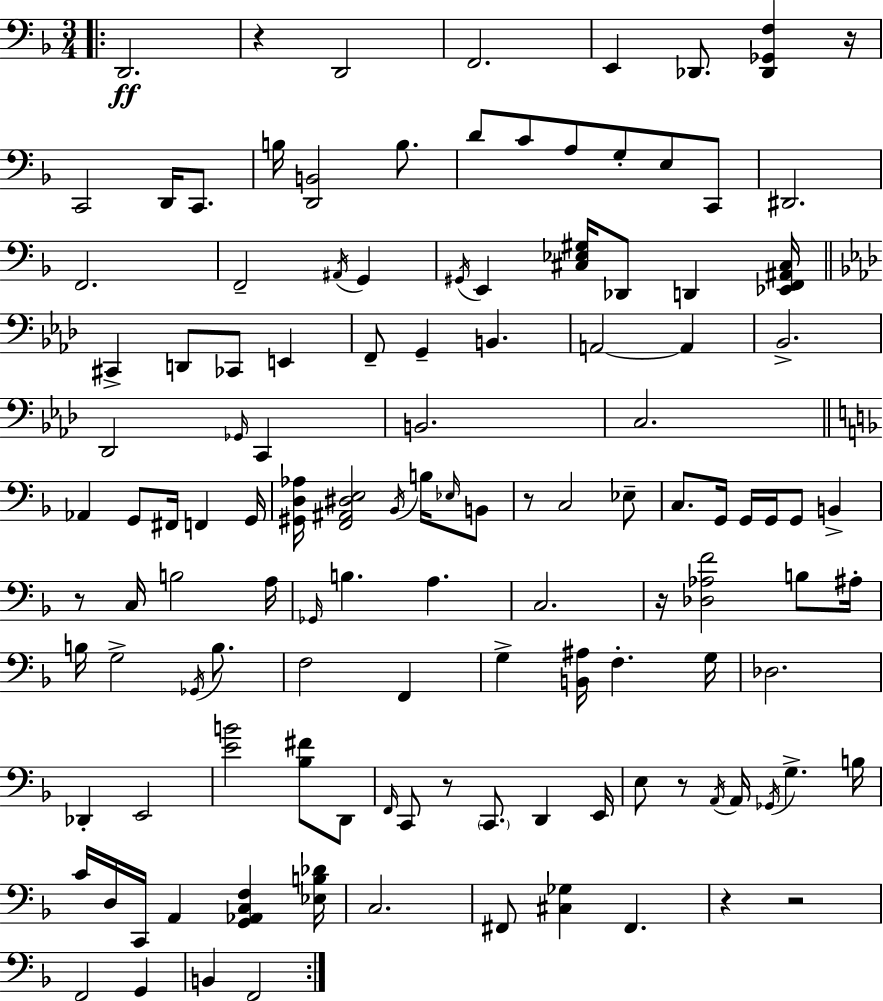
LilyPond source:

{
  \clef bass
  \numericTimeSignature
  \time 3/4
  \key d \minor
  \repeat volta 2 { \bar ".|:" d,2.\ff | r4 d,2 | f,2. | e,4 des,8. <des, ges, f>4 r16 | \break c,2 d,16 c,8. | b16 <d, b,>2 b8. | d'8 c'8 a8 g8-. e8 c,8 | dis,2. | \break f,2. | f,2-- \acciaccatura { ais,16 } g,4 | \acciaccatura { gis,16 } e,4 <cis ees gis>16 des,8 d,4 <ees, f, ais, cis>16 | \bar "||" \break \key aes \major cis,4-> d,8 ces,8 e,4 | f,8-- g,4-- b,4. | a,2~ a,4 | bes,2.-> | \break des,2 \grace { ges,16 } c,4 | b,2. | c2. | \bar "||" \break \key f \major aes,4 g,8 fis,16 f,4 g,16 | <gis, d aes>16 <f, ais, dis e>2 \acciaccatura { bes,16 } b16 \grace { ees16 } b,8 | r8 c2 ees8-- | c8. g,16 g,16 g,16 g,8 b,4-> | \break r8 c16 b2 a16 | \grace { ges,16 } b4. a4. | c2. | r16 <des aes f'>2 b8 ais16-. | \break b16 g2-> \acciaccatura { ges,16 } b8. | f2 f,4 | g4-> <b, ais>16 f4.-. g16 | des2. | \break des,4-. e,2 | <e' b'>2 <bes fis'>8 d,8 | \grace { f,16 } c,8 r8 \parenthesize c,8. d,4 e,16 | e8 r8 \acciaccatura { a,16 } a,16 \acciaccatura { ges,16 } g4.-> b16 | \break c'16 d16 c,16 a,4 <g, aes, c f>4 <ees b des'>16 | c2. | fis,8 <cis ges>4 fis,4. | r4 r2 | \break f,2 g,4 | b,4 f,2 | }
}